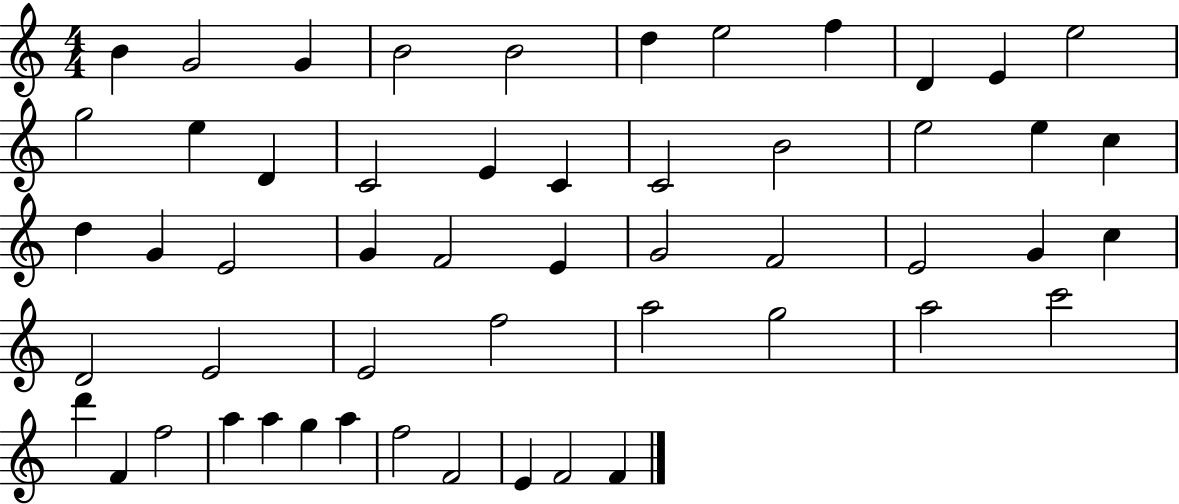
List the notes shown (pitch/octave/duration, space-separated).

B4/q G4/h G4/q B4/h B4/h D5/q E5/h F5/q D4/q E4/q E5/h G5/h E5/q D4/q C4/h E4/q C4/q C4/h B4/h E5/h E5/q C5/q D5/q G4/q E4/h G4/q F4/h E4/q G4/h F4/h E4/h G4/q C5/q D4/h E4/h E4/h F5/h A5/h G5/h A5/h C6/h D6/q F4/q F5/h A5/q A5/q G5/q A5/q F5/h F4/h E4/q F4/h F4/q